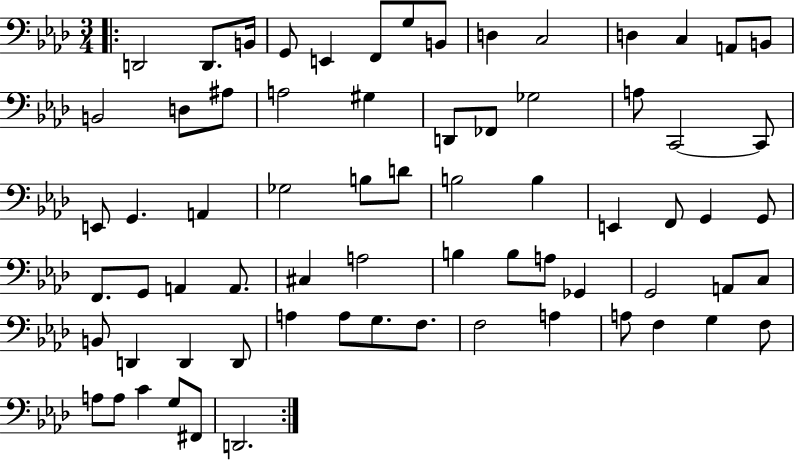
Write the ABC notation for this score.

X:1
T:
M:3/4
L:1/8
K:Ab clef=bass
|: =D,,4 =D,,3/2 =B,,/2 | G,, =E,,2 F,, G, =B,, | =D,2 C,4 | =D,2 C,2 =A,, =B,, |
=B,,4 =D, ^A, | =A,4 ^G,2 | =D,, _F,, _G,4 | =A, C,,4- C,, |
=E,, G,,3 =A,,2 | _G,4 =B, =D | =B,4 =B,2 | =E,,2 F,, G,,2 G,, |
F,,3/2 G,, =A,,2 =A,,3/2 | ^C,2 =A,4 | =B,2 =B, =A, _G,,2 | G,,4 =A,, C, |
=B,, =D,,2 =D,,2 =D,, | =A,2 =A, G,3/2 F,3/2 | F,4 =A,2 | =A, F,2 G,2 F, |
=A, =A, C2 G, ^F,, | =D,,6 :|